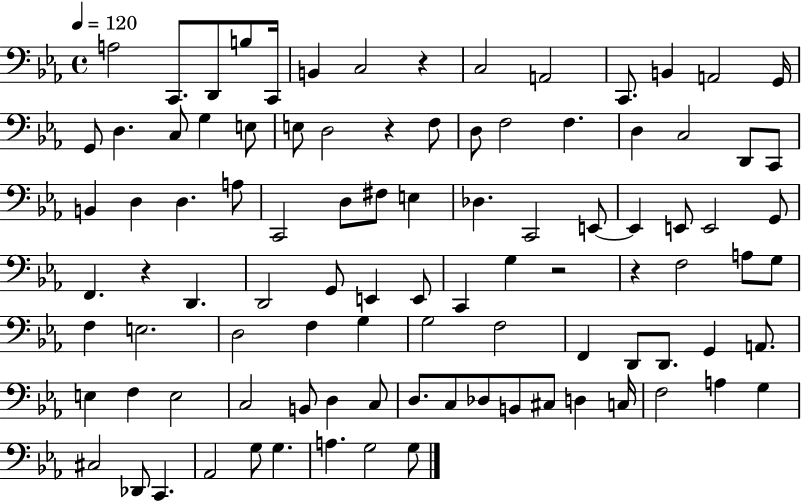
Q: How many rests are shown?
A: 5